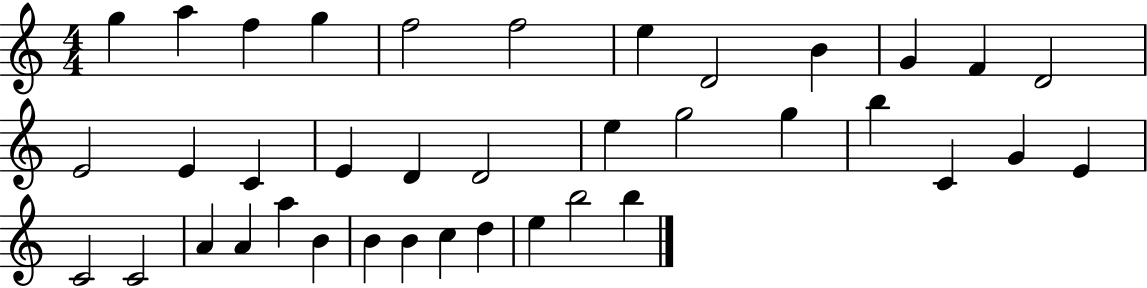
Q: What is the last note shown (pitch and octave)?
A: B5